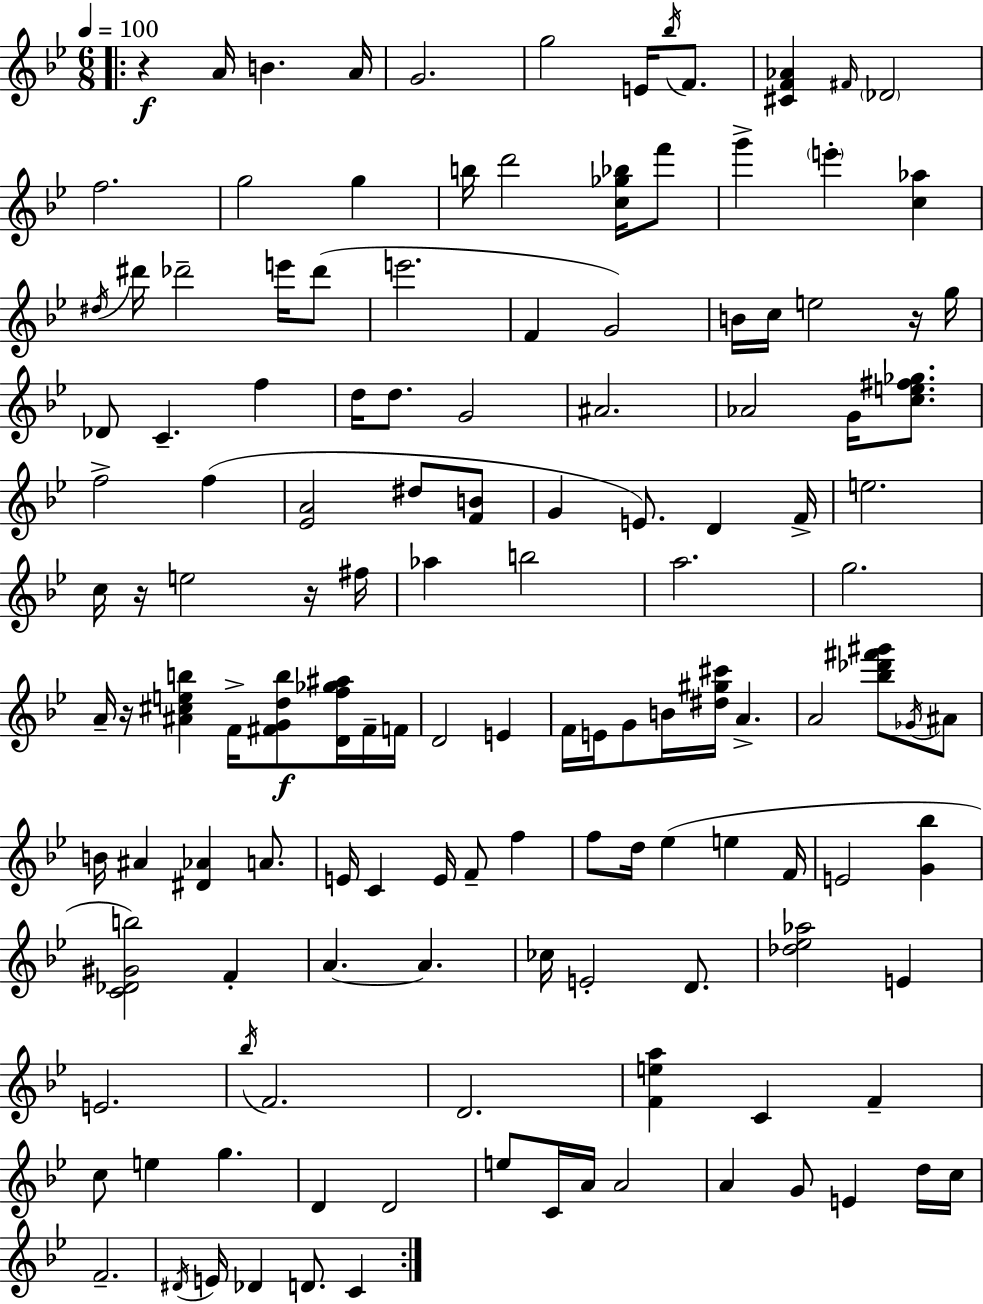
X:1
T:
M:6/8
L:1/8
Q:1/4=100
K:Gm
|: !f!z2 A/2 =B3 A/2 | G6 | g4 =E/2 {/b/2} F3/2 | [^CF_A]2 {^F/2} _D4 |
f6 | g4 g2 | =b/2 d'4 [c_g_b]/2 f' | !accent!g'2 .=e'2 [c_a]2 |
{/^d/2} ^d'/2 !tenuto!_d'4 =e'/2 (_d' | =e'6 | F2 G4) | =B/2 c/2 =e4 z/2 g/2 |
_D !tenuto!C3 f2 | d/2 d3/2 G4 | ^A6 | _A4 G/2 [c=e^f_g]3/2 |
!accent!f4 (f2 | [EA]4 ^d [F=B] | G2 =E3/2) D2 !accent!F/2 | =e6 |
c/2 z/2 =e4 z/2 ^f/2 | _a2 =b4 | a6 | g6 |
!tenuto!A/2 z/2 [^A^c=e=b]2 !accent!F/2 !f![^FGd=b] [D=f_g^a]/2 !tenuto!^F/2 =F/2 | D4 =E2 | F/2 =E/2 G =B/2 [^d^g^c']/2 !accent!A3 | A4 [b_d'^f'^g'] {/_G/2} ^A |
=B/2 ^A2 [^D_A]2 =A3/2 | =E/2 C2 =E/2 !tenuto!F f2 | f d/2 (e2 =e2 F/2 | =E4 [Gb]2 |
[C_D^G=b]4) .F2 | A3- A3 | _c/2 .=E4 D3/2 | [_de_a]4 =E2 |
=E6 | {/b/2} F6 | D6 | [F=ea]2 C2 !tenuto!F2 |
c =e2 g3 | D2 D4 | =e C/2 A/2 A4 | A2 G =E2 d/2 c/2 |
!tenuto!F6 | {/^D/2} =E/2 _D2 =D3/2 C2 :|